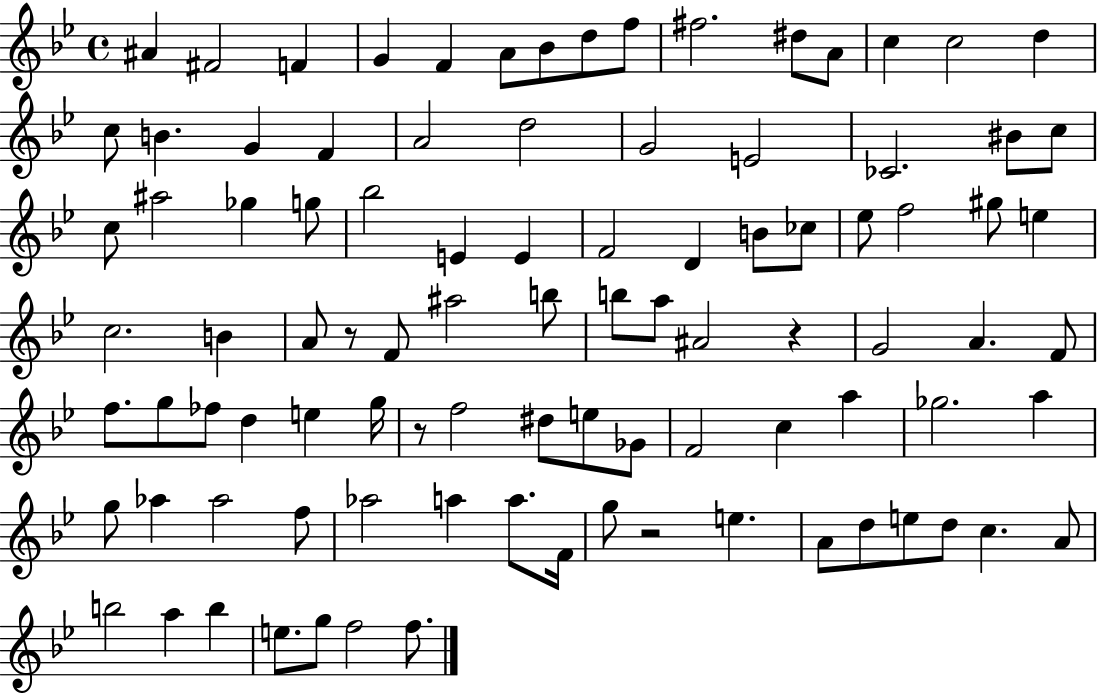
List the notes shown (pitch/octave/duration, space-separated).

A#4/q F#4/h F4/q G4/q F4/q A4/e Bb4/e D5/e F5/e F#5/h. D#5/e A4/e C5/q C5/h D5/q C5/e B4/q. G4/q F4/q A4/h D5/h G4/h E4/h Cb4/h. B#4/e C5/e C5/e A#5/h Gb5/q G5/e Bb5/h E4/q E4/q F4/h D4/q B4/e Cb5/e Eb5/e F5/h G#5/e E5/q C5/h. B4/q A4/e R/e F4/e A#5/h B5/e B5/e A5/e A#4/h R/q G4/h A4/q. F4/e F5/e. G5/e Fb5/e D5/q E5/q G5/s R/e F5/h D#5/e E5/e Gb4/e F4/h C5/q A5/q Gb5/h. A5/q G5/e Ab5/q Ab5/h F5/e Ab5/h A5/q A5/e. F4/s G5/e R/h E5/q. A4/e D5/e E5/e D5/e C5/q. A4/e B5/h A5/q B5/q E5/e. G5/e F5/h F5/e.